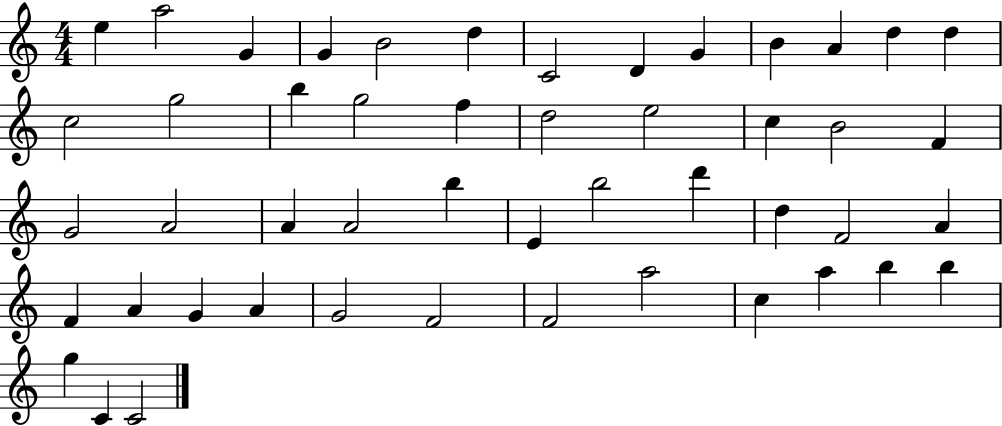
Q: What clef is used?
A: treble